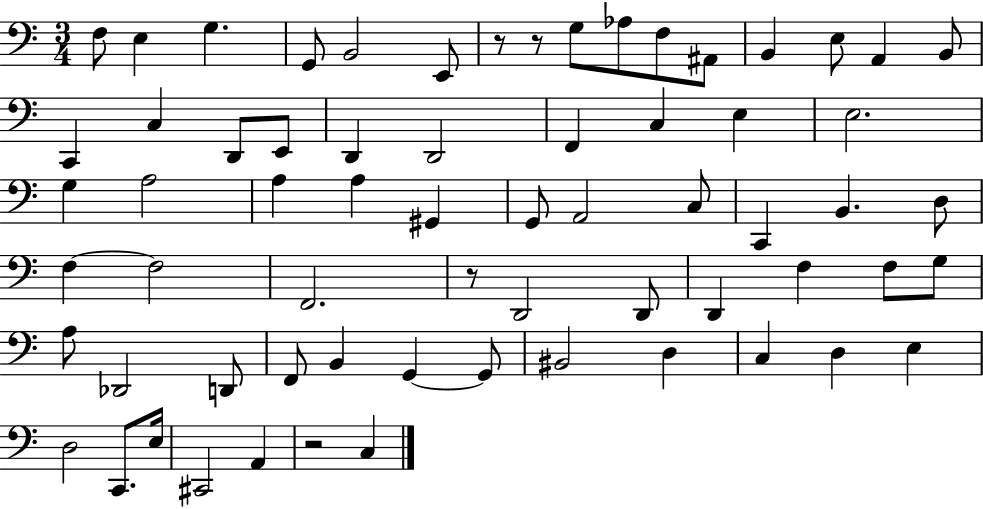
F3/e E3/q G3/q. G2/e B2/h E2/e R/e R/e G3/e Ab3/e F3/e A#2/e B2/q E3/e A2/q B2/e C2/q C3/q D2/e E2/e D2/q D2/h F2/q C3/q E3/q E3/h. G3/q A3/h A3/q A3/q G#2/q G2/e A2/h C3/e C2/q B2/q. D3/e F3/q F3/h F2/h. R/e D2/h D2/e D2/q F3/q F3/e G3/e A3/e Db2/h D2/e F2/e B2/q G2/q G2/e B#2/h D3/q C3/q D3/q E3/q D3/h C2/e. E3/s C#2/h A2/q R/h C3/q